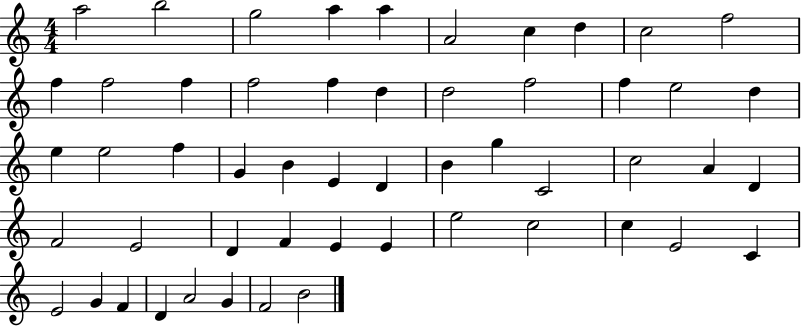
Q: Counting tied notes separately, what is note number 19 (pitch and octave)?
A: F5